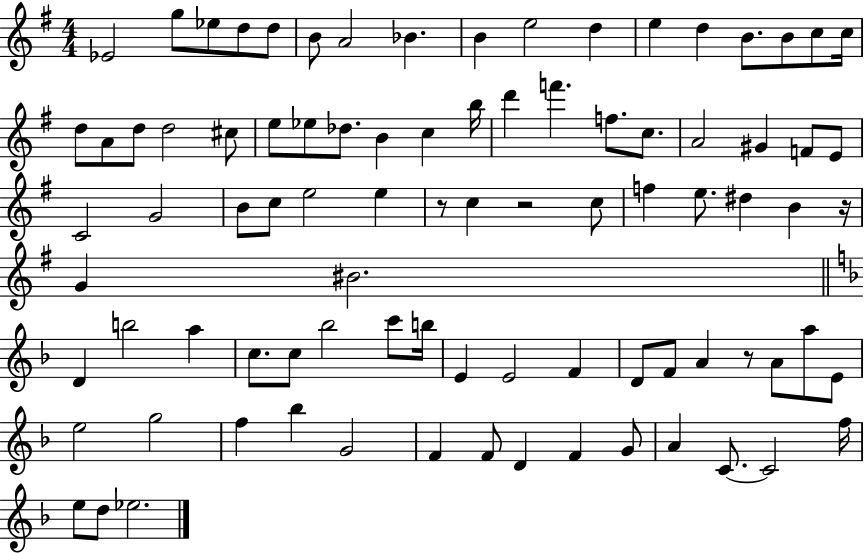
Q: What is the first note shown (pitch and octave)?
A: Eb4